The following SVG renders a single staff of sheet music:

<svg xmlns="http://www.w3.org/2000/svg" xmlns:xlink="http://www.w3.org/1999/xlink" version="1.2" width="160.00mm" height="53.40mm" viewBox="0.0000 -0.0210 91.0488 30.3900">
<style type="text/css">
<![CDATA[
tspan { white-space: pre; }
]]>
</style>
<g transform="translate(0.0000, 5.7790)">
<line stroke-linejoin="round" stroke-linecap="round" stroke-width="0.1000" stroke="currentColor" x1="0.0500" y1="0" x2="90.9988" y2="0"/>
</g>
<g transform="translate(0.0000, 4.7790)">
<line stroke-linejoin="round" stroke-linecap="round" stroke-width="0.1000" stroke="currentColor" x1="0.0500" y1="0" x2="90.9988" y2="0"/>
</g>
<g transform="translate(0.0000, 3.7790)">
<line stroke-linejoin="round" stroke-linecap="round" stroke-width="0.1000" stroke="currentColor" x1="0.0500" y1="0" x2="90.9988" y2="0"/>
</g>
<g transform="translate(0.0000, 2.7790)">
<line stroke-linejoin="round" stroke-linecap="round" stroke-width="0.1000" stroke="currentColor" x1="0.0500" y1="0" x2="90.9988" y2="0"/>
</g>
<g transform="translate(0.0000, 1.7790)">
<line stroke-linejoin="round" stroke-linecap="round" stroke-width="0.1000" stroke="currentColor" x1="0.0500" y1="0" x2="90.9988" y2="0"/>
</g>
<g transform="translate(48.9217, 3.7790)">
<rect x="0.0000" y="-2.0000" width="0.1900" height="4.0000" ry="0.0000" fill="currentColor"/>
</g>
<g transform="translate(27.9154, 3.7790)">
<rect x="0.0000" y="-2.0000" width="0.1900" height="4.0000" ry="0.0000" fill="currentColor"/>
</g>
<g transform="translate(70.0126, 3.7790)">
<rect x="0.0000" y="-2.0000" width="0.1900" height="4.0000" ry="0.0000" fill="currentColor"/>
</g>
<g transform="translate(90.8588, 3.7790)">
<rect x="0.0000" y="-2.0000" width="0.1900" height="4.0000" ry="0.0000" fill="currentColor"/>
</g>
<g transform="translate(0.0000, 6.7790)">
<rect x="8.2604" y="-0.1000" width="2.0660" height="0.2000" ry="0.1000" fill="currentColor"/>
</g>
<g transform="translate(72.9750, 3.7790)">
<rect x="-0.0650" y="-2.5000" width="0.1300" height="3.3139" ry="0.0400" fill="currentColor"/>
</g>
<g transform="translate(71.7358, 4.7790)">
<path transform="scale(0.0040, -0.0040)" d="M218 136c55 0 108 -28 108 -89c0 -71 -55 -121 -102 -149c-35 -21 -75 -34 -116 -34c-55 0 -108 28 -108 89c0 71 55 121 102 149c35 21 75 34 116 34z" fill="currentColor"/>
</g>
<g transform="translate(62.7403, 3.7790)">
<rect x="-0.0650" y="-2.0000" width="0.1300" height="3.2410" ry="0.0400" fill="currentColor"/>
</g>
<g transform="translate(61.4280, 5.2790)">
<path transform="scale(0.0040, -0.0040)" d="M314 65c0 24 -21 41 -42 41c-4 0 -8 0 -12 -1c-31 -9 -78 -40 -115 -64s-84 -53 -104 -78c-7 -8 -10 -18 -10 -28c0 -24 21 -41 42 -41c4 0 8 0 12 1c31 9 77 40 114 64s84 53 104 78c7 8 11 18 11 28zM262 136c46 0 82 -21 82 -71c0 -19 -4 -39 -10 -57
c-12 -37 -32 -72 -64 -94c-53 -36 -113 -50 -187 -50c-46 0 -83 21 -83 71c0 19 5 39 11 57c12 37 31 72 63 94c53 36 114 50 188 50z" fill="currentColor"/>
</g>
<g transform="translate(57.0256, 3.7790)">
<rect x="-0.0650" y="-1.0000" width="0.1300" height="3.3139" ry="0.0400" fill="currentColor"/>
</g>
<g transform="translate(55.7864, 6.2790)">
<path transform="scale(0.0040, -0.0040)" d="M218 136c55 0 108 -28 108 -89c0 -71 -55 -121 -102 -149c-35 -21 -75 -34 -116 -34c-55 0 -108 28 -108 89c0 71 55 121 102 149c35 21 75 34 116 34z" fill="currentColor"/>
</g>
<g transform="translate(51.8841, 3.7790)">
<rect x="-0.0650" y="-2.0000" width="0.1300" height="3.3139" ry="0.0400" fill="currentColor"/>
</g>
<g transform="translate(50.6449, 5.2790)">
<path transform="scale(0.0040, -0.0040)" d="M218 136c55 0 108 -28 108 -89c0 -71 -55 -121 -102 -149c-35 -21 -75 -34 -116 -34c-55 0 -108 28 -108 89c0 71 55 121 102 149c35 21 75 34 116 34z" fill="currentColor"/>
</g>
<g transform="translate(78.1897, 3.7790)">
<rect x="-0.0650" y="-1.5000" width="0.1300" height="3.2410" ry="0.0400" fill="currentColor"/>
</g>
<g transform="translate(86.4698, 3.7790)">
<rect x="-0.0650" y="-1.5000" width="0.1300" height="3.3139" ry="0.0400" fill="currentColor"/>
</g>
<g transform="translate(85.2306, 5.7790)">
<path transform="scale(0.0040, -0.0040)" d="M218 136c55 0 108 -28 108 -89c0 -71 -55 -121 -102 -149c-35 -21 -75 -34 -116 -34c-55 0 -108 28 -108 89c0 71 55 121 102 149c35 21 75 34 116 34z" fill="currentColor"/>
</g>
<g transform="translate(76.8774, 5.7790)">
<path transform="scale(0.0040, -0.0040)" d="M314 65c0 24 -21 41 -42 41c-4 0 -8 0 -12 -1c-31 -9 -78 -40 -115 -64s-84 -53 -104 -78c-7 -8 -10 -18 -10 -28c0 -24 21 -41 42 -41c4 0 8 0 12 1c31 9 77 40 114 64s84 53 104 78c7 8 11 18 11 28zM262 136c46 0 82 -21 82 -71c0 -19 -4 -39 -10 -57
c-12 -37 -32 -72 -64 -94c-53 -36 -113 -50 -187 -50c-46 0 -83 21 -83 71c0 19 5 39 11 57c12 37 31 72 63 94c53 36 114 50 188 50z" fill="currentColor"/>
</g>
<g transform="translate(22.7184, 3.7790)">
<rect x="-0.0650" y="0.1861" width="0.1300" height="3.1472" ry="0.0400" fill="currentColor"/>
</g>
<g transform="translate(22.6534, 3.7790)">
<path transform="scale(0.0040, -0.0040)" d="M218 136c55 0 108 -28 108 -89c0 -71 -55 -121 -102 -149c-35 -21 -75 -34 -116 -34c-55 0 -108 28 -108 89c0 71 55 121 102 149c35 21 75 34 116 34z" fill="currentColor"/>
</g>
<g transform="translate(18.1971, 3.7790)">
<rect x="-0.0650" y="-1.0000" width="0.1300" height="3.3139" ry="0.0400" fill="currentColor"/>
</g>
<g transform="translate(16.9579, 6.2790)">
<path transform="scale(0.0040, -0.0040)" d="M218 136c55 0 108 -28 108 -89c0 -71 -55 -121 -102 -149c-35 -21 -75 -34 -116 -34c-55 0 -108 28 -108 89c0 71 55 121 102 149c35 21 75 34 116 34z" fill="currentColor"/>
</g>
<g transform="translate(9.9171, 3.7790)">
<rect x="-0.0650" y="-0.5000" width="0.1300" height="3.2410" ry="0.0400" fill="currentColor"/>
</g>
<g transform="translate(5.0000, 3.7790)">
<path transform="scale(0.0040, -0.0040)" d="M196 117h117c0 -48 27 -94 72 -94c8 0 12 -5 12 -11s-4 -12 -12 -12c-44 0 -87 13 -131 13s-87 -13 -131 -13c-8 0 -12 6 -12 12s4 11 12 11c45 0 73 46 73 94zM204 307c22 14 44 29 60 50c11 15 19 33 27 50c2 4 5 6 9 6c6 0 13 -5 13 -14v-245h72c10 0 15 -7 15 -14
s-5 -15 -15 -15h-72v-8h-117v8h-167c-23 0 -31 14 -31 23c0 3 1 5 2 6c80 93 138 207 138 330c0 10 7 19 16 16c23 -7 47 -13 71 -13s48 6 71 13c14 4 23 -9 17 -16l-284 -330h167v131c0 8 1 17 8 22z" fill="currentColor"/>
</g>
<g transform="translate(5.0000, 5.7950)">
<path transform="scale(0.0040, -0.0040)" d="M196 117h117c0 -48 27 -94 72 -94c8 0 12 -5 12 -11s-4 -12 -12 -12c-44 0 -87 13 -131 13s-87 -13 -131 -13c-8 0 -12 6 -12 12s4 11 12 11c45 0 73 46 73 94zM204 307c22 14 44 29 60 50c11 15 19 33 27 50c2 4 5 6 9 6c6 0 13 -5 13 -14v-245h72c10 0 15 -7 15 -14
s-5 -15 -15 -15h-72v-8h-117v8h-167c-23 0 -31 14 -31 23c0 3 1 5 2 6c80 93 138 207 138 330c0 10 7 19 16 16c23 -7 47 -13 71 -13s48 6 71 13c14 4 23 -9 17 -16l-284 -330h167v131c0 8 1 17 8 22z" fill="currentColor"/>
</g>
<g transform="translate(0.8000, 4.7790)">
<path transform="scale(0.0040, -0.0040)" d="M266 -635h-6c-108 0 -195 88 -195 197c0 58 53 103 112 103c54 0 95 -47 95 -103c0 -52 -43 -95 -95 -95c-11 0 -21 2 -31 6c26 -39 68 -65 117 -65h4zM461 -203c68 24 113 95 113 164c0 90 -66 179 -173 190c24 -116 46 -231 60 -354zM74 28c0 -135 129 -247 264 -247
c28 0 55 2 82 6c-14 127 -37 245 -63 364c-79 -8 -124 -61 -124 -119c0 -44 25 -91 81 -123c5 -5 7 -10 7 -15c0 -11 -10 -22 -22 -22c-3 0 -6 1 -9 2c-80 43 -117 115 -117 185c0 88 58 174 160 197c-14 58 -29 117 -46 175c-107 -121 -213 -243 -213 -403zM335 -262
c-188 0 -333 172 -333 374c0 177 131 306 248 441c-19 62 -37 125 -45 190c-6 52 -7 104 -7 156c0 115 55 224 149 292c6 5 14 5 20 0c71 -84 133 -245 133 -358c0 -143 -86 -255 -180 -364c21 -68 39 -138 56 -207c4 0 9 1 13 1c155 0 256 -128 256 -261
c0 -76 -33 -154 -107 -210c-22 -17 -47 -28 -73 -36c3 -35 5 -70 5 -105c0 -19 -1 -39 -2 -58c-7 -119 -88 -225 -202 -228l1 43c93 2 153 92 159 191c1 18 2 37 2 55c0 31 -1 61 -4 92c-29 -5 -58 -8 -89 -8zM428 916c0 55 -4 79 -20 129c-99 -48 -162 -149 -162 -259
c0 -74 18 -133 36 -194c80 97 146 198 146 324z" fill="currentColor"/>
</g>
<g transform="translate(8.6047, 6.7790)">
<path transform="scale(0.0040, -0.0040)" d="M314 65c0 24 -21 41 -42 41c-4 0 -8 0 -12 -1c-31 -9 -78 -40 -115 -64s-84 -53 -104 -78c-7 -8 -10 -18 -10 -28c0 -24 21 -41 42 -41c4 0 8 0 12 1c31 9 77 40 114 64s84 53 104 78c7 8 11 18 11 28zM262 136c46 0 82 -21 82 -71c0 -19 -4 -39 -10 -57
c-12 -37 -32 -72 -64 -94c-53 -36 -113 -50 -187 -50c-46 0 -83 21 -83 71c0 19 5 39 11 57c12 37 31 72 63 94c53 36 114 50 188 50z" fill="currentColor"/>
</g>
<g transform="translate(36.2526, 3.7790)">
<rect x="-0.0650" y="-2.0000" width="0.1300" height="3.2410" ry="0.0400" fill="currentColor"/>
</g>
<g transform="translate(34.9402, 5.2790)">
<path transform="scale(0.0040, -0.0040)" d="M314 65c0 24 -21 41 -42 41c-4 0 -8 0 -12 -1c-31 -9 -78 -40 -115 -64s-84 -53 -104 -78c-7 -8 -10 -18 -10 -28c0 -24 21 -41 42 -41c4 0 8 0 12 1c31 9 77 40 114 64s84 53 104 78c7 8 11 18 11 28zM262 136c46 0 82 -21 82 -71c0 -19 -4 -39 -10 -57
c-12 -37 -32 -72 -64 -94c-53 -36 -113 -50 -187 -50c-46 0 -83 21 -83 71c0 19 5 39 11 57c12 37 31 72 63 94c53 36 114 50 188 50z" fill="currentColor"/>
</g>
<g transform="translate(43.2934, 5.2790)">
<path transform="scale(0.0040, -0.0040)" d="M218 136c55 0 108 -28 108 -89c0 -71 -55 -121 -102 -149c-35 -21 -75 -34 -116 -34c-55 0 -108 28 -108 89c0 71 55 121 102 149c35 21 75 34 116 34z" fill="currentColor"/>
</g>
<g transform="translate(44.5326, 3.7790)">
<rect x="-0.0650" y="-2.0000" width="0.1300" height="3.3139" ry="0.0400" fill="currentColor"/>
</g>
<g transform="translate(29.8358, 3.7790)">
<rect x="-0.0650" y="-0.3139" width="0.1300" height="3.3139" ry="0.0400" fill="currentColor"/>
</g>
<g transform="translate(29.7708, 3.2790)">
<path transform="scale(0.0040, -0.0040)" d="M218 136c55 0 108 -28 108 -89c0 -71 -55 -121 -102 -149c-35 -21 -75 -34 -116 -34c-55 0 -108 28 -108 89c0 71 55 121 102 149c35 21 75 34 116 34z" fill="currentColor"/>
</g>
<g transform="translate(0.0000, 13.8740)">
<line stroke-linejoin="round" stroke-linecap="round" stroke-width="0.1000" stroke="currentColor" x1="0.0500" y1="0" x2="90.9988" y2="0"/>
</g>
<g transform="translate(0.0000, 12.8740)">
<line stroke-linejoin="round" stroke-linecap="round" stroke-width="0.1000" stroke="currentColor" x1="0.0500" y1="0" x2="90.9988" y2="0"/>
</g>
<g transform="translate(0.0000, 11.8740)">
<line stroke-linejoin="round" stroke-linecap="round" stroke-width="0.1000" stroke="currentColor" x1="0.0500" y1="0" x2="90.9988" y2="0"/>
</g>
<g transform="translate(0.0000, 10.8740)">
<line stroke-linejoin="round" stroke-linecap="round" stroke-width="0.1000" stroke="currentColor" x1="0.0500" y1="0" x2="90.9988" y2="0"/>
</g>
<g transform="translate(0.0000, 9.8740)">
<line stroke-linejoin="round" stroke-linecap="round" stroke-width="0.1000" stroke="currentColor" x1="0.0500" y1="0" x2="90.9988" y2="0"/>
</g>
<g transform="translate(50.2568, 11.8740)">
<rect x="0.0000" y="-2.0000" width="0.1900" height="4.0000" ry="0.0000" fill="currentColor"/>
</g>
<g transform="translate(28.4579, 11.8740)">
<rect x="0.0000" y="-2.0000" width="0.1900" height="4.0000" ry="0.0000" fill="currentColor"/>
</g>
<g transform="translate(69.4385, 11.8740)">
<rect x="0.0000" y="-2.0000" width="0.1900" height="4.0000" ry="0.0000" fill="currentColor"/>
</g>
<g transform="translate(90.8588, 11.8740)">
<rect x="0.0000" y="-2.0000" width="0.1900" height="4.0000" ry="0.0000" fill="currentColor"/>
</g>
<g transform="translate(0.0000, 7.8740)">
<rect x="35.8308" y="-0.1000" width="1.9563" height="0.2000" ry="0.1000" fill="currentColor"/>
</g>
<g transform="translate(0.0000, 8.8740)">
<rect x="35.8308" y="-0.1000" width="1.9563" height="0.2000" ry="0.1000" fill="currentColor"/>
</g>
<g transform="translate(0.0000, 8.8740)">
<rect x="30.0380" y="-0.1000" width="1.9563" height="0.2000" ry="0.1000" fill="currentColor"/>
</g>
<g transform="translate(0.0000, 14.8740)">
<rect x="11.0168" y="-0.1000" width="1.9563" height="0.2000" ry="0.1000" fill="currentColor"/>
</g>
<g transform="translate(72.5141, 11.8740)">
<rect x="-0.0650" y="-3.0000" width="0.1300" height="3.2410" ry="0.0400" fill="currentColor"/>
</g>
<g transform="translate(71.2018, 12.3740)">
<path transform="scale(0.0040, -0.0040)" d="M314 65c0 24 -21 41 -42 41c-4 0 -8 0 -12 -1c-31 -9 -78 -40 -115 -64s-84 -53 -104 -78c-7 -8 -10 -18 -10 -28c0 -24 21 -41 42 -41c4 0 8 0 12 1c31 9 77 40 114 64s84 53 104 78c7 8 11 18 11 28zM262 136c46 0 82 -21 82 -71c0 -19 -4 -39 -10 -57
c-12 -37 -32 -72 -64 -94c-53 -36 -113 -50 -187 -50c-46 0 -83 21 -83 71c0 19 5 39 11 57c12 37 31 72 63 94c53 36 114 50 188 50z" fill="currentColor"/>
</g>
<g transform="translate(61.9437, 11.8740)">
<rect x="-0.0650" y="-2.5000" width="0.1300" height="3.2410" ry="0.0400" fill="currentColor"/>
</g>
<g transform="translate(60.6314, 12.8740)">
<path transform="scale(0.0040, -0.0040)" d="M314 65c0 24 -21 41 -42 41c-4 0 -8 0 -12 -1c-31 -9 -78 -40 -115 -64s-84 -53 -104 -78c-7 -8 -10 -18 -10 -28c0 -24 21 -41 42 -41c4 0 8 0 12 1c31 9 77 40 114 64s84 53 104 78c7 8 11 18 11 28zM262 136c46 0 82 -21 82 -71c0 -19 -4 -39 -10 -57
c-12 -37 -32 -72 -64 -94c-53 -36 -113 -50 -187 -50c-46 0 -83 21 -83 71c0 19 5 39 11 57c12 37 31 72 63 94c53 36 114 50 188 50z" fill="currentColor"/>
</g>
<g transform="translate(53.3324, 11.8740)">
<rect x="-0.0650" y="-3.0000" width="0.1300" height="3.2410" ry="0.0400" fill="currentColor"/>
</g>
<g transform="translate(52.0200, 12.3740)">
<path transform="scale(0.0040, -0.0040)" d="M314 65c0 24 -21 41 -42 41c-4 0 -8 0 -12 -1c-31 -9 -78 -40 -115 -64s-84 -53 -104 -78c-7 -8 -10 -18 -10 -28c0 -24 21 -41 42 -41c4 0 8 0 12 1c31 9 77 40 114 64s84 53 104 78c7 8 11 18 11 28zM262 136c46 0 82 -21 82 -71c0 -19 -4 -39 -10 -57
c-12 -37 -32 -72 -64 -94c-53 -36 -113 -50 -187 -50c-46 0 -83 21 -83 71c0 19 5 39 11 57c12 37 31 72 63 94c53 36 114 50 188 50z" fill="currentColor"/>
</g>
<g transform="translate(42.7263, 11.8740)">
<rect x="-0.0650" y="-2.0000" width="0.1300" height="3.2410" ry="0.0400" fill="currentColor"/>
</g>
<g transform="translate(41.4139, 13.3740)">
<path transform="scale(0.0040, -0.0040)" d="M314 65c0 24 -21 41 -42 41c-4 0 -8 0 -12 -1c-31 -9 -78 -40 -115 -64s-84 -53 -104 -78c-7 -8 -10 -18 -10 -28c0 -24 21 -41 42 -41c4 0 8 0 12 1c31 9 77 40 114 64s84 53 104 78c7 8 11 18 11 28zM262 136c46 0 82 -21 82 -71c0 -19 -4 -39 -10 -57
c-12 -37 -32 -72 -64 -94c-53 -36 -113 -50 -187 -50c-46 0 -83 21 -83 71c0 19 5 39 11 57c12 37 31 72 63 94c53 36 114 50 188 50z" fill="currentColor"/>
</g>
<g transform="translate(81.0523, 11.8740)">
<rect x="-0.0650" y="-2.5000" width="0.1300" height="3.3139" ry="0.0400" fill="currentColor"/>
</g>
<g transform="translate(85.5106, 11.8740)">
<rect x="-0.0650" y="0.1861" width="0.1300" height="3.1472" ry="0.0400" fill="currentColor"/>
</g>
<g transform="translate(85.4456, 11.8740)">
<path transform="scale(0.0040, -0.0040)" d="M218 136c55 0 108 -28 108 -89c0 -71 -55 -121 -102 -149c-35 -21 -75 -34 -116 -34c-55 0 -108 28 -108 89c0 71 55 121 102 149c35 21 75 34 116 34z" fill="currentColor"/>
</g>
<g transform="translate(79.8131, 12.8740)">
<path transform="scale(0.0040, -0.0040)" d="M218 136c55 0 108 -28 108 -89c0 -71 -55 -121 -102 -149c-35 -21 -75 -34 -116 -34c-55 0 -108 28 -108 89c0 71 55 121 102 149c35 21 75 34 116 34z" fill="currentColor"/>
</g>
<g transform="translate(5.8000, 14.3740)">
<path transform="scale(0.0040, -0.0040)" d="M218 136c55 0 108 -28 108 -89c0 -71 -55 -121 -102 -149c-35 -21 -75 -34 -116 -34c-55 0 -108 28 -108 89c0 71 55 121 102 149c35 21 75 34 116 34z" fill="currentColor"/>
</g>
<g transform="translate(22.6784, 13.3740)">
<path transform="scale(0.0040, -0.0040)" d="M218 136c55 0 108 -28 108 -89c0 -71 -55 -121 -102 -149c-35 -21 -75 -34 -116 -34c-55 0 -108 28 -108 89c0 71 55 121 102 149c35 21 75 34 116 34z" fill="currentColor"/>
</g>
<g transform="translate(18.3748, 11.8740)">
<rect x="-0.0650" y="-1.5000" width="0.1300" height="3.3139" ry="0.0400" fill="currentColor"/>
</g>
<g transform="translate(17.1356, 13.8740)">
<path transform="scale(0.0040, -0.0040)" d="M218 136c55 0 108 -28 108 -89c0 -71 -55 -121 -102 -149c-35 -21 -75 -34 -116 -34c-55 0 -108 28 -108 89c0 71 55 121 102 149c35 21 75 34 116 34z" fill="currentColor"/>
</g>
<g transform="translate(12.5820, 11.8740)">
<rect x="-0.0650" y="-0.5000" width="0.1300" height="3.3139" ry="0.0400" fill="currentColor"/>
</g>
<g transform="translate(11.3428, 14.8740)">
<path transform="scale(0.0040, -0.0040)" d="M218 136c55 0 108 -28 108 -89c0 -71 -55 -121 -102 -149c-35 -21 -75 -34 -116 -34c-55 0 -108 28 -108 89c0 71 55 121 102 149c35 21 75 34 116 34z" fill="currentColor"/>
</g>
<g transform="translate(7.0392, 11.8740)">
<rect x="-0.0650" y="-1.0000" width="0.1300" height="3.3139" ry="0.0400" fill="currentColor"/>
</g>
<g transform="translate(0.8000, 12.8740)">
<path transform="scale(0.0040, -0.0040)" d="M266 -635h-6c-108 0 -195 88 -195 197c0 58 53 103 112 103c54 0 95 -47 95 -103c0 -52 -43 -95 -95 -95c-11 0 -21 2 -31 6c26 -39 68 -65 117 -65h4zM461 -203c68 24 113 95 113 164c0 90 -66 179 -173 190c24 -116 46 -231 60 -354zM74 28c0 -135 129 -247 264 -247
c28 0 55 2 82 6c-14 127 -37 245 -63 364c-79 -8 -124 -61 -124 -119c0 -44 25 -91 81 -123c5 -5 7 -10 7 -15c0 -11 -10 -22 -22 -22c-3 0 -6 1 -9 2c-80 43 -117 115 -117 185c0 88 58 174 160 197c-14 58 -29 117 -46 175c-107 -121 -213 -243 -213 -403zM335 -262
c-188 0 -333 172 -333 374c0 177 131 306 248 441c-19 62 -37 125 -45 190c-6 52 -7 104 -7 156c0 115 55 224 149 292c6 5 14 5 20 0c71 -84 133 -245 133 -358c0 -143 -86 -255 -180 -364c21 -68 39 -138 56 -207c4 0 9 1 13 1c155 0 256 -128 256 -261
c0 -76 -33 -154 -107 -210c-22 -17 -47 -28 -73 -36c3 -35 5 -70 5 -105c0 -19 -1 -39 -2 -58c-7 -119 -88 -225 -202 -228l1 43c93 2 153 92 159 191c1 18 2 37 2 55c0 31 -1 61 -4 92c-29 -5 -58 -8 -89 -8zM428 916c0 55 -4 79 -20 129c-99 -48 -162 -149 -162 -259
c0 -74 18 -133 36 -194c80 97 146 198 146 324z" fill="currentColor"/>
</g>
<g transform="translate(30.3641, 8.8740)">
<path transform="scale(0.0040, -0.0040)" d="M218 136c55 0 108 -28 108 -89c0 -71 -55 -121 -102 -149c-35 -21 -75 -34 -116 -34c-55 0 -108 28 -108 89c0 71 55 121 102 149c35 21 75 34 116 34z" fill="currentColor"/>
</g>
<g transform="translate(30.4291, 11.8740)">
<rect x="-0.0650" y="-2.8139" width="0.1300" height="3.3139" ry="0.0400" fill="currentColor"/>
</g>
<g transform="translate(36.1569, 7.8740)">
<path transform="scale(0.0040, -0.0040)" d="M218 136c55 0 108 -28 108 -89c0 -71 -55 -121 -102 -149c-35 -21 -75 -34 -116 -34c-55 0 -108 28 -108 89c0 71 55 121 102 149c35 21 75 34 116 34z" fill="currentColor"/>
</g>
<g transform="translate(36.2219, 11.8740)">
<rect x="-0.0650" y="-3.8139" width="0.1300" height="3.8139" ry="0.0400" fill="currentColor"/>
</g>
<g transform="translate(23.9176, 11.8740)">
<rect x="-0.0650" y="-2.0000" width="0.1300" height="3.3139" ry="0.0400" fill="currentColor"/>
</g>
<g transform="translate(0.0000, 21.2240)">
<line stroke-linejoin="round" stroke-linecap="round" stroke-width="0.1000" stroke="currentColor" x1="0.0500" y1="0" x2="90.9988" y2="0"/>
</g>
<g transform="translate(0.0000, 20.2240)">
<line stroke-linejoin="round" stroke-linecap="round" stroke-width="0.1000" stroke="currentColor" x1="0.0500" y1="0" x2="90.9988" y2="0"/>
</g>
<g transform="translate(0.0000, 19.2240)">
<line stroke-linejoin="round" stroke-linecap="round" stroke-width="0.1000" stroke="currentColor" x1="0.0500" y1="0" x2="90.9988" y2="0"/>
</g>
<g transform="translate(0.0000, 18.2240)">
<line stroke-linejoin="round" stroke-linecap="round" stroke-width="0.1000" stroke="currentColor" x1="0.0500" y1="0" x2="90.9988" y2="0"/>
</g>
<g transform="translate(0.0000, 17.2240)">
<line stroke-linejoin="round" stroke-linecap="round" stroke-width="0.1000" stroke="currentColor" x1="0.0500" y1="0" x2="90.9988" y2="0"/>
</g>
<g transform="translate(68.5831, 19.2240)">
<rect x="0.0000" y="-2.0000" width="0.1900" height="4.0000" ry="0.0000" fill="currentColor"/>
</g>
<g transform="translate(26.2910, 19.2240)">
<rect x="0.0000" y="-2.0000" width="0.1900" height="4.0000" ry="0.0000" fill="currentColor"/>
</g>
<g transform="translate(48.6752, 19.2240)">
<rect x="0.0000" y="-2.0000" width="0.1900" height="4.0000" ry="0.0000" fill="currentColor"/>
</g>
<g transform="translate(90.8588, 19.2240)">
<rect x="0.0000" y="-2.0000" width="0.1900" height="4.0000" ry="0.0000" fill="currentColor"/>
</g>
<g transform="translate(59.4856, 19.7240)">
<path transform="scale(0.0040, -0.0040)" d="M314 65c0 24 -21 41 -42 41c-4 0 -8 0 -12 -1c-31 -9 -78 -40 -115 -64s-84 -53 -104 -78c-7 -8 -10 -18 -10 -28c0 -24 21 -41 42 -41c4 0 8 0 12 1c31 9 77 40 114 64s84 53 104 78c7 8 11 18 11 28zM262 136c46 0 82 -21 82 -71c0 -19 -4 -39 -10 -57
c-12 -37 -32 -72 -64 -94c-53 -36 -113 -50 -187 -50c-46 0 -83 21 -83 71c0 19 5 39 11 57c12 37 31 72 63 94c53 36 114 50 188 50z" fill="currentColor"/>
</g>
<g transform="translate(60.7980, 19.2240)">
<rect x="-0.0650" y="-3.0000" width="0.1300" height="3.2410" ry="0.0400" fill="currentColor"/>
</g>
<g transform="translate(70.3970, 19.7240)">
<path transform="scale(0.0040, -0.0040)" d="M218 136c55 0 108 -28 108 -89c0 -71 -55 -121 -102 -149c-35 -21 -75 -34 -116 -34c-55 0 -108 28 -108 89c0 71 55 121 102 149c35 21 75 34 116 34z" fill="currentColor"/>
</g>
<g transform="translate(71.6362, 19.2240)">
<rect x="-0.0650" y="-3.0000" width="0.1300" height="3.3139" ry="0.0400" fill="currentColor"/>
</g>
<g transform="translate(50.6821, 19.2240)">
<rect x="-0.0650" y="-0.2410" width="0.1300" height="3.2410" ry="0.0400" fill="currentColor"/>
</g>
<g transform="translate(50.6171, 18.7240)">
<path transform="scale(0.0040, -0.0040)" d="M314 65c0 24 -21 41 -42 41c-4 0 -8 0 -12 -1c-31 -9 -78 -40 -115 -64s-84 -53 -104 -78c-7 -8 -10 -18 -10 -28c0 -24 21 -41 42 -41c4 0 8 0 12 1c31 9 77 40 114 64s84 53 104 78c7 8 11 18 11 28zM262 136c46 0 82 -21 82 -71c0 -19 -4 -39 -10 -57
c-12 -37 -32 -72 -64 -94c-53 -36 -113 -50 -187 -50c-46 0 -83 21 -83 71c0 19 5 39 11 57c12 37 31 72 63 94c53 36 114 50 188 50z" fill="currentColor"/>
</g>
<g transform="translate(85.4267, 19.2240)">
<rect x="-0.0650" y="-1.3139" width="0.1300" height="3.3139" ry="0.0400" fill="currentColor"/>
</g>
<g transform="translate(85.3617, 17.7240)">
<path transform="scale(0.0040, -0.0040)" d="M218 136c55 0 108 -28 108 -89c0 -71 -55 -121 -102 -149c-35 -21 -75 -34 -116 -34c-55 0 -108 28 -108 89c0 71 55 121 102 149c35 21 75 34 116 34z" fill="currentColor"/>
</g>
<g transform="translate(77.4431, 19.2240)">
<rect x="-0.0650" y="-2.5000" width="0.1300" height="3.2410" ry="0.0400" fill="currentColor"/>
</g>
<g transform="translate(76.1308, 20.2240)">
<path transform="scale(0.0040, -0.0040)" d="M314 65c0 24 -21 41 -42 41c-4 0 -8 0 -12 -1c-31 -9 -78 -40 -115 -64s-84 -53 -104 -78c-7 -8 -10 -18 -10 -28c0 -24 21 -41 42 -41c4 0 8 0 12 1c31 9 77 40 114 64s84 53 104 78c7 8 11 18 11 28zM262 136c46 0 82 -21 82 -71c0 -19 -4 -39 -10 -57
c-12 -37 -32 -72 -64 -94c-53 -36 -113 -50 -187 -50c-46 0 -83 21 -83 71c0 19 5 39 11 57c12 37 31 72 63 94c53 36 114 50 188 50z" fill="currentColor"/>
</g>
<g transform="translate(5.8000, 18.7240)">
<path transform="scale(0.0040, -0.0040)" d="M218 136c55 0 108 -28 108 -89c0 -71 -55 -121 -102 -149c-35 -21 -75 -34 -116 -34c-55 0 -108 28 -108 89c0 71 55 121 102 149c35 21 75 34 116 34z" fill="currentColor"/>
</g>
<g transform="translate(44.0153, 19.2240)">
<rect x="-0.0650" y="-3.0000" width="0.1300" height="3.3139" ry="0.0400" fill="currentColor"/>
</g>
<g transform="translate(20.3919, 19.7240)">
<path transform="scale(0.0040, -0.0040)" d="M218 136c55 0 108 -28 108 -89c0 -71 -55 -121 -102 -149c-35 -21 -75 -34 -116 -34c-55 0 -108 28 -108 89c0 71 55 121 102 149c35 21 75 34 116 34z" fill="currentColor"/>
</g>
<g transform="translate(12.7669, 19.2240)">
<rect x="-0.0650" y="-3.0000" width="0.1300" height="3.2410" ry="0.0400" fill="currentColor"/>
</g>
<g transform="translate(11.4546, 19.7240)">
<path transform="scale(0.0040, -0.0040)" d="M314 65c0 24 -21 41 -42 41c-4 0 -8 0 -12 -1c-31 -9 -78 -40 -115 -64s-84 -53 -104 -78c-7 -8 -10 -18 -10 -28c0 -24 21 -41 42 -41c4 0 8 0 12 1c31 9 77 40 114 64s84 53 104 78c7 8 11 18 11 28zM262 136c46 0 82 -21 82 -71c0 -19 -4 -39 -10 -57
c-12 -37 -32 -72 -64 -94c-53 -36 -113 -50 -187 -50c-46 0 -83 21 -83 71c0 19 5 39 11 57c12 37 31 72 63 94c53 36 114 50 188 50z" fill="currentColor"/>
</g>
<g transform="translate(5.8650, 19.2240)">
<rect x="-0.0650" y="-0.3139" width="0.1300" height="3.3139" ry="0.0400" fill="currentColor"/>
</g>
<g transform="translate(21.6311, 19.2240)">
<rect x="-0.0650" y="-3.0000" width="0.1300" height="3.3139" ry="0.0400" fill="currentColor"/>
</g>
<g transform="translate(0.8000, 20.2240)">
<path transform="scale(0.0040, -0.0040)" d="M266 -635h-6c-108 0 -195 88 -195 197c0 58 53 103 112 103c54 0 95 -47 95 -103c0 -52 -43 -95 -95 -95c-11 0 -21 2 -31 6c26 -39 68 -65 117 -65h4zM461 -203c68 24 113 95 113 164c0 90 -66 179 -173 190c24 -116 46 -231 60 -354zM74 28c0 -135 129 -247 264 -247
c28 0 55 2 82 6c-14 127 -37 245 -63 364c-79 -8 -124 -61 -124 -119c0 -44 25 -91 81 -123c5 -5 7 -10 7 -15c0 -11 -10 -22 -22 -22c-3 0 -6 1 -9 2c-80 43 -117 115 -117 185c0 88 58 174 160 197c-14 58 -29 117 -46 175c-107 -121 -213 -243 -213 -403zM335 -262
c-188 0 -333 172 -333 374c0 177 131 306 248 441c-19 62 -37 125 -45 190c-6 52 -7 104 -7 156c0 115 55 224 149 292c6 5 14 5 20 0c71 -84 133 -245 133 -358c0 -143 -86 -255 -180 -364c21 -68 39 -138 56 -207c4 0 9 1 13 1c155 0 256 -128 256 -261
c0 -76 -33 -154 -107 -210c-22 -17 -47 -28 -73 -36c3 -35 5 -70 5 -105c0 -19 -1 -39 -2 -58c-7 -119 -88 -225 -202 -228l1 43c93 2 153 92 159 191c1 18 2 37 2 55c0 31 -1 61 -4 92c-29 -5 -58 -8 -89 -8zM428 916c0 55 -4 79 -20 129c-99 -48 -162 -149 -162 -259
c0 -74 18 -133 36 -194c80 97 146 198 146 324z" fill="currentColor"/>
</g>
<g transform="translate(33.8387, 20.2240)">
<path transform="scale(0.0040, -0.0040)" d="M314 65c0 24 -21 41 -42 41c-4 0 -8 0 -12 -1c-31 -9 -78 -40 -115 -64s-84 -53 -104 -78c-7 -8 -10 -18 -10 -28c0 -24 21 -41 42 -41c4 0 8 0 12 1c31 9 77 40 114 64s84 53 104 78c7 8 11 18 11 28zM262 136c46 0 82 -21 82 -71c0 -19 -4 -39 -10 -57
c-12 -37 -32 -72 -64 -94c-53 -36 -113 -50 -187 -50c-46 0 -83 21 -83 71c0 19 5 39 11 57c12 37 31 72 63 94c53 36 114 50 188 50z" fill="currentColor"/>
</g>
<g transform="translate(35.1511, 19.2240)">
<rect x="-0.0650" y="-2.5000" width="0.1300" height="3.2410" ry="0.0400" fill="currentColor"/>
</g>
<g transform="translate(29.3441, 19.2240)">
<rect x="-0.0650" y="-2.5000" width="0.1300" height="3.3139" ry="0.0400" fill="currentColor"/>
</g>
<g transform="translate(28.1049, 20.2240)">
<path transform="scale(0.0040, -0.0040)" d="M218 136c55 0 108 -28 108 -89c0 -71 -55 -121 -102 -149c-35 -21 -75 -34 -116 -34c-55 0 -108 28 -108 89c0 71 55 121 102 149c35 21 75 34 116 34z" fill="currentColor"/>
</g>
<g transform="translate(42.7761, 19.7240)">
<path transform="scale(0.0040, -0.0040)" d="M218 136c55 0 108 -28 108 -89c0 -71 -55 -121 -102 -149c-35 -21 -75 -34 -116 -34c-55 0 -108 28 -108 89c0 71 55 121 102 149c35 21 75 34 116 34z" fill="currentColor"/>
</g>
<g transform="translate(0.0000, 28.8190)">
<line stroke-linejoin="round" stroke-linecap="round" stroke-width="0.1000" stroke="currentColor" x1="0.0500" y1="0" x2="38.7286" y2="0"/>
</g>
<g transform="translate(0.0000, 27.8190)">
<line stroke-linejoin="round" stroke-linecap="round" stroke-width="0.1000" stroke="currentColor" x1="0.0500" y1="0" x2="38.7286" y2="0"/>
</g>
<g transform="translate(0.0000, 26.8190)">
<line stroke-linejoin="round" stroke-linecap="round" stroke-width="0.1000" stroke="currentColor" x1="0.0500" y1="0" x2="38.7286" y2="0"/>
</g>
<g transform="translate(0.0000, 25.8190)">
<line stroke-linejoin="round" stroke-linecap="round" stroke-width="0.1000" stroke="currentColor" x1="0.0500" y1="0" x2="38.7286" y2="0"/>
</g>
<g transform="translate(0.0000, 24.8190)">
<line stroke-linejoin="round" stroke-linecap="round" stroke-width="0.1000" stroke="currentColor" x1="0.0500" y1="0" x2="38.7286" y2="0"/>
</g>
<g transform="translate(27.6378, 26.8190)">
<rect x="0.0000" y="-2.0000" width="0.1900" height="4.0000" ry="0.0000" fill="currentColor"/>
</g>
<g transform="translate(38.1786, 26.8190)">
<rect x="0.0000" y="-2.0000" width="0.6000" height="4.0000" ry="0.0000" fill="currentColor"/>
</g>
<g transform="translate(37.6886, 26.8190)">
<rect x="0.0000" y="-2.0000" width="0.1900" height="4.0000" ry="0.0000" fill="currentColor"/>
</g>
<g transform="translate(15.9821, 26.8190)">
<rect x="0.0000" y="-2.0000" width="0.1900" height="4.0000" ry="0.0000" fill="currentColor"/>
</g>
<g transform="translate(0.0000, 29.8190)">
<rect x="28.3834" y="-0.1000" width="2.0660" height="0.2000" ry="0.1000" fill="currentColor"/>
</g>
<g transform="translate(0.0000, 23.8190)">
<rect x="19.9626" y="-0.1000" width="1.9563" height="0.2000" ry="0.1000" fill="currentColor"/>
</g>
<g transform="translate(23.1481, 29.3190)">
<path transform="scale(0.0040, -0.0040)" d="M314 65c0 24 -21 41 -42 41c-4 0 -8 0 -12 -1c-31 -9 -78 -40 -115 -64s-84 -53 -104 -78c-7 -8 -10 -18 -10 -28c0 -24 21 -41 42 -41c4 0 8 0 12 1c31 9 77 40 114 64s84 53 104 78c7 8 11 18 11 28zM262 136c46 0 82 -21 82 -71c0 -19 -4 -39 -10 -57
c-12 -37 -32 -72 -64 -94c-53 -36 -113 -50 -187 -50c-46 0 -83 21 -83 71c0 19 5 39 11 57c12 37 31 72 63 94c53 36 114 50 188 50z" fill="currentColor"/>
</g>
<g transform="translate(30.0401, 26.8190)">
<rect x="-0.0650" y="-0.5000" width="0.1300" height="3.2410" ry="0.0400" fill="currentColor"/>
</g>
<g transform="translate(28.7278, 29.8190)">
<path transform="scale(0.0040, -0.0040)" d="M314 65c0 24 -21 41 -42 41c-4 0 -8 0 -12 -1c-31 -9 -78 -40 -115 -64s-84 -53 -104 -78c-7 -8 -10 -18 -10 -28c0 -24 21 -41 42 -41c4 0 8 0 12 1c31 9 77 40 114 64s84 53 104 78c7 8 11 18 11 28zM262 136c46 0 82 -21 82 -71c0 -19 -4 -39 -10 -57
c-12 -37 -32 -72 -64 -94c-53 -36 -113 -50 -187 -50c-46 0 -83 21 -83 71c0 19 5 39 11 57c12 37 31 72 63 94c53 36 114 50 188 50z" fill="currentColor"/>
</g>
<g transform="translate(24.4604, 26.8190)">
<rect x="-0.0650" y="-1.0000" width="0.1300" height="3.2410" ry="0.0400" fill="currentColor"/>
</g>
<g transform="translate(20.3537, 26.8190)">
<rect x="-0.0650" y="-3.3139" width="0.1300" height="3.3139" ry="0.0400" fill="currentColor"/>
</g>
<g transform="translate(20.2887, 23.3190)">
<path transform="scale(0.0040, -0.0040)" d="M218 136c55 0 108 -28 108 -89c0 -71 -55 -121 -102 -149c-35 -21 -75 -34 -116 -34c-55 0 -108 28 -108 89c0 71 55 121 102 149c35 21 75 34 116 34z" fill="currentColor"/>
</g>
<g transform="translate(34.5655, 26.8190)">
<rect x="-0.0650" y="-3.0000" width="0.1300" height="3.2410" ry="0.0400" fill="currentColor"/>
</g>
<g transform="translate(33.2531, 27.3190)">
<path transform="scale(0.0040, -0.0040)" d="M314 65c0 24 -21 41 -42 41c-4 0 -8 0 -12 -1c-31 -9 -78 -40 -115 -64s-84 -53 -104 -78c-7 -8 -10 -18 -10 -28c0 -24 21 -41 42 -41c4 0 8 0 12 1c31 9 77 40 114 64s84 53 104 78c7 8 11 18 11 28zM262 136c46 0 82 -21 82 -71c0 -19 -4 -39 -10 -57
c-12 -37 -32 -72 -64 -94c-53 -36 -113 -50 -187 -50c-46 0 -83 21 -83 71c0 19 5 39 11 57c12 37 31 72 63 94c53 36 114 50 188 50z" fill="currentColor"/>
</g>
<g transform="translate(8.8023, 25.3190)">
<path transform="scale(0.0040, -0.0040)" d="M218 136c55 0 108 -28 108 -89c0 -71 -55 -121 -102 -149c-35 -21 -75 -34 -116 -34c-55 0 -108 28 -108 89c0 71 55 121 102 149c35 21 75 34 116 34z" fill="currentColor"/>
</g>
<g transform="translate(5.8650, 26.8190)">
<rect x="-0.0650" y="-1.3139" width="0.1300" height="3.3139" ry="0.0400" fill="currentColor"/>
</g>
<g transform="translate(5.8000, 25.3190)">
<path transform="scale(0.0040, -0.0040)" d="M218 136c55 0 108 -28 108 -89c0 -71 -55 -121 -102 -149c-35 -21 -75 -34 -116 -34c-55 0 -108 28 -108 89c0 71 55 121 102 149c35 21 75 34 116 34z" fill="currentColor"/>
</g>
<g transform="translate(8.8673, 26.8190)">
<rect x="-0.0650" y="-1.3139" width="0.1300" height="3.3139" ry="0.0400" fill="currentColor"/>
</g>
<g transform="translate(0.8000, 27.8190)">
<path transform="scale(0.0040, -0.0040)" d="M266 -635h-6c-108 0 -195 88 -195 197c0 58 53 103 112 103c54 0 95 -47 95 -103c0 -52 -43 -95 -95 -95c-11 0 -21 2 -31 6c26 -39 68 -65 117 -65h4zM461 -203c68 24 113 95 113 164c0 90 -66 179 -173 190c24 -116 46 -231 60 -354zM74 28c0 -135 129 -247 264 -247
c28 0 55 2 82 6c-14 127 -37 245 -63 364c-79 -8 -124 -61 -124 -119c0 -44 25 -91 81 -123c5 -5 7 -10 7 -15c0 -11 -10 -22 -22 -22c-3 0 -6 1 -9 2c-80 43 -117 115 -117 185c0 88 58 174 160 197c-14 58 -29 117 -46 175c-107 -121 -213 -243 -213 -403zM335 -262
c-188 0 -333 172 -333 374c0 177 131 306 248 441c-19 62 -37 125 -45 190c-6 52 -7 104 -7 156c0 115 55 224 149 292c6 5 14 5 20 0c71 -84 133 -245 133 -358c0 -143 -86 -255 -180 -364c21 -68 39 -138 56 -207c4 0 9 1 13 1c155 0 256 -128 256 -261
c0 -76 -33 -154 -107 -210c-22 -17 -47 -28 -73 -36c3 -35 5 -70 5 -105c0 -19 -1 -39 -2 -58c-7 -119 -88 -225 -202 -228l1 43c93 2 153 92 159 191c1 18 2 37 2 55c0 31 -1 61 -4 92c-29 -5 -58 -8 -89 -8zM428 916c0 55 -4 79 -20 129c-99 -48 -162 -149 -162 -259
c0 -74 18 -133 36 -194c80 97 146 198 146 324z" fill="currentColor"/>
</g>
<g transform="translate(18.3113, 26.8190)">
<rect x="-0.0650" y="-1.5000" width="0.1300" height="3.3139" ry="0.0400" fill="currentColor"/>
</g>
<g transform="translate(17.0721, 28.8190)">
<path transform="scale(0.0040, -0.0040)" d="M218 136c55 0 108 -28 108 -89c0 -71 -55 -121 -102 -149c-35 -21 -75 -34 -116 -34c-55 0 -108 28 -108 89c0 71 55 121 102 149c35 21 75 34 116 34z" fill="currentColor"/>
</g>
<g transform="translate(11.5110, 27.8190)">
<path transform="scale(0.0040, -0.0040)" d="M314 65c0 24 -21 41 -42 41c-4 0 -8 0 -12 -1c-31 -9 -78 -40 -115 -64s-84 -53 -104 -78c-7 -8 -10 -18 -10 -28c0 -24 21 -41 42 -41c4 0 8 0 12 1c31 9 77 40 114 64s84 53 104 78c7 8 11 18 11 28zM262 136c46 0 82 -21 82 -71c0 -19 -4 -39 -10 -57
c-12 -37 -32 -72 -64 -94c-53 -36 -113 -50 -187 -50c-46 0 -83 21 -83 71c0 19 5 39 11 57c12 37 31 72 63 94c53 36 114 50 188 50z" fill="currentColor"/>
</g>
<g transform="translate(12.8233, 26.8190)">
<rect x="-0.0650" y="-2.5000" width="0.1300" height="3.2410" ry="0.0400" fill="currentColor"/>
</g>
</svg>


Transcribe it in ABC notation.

X:1
T:
M:4/4
L:1/8
K:C
C4 D2 B2 | c2 F4 F2 | F2 D2 F4 | G2 E4 E2 |
D2 C2 E2 F2 | a2 c'2 F4 | A4 G4 | A4 G2 B2 |
c2 A4 A2 | G2 G4 A2 | c4 A4 | A2 G4 e2 |
e2 e2 G4 | E2 b2 D4 | C4 A4 |]